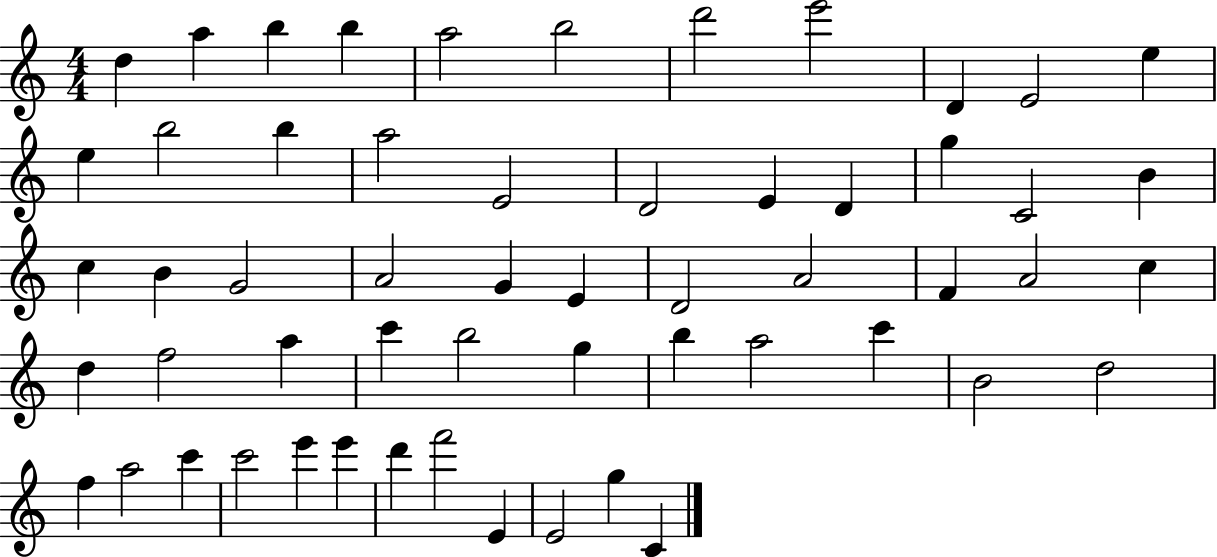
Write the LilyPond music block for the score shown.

{
  \clef treble
  \numericTimeSignature
  \time 4/4
  \key c \major
  d''4 a''4 b''4 b''4 | a''2 b''2 | d'''2 e'''2 | d'4 e'2 e''4 | \break e''4 b''2 b''4 | a''2 e'2 | d'2 e'4 d'4 | g''4 c'2 b'4 | \break c''4 b'4 g'2 | a'2 g'4 e'4 | d'2 a'2 | f'4 a'2 c''4 | \break d''4 f''2 a''4 | c'''4 b''2 g''4 | b''4 a''2 c'''4 | b'2 d''2 | \break f''4 a''2 c'''4 | c'''2 e'''4 e'''4 | d'''4 f'''2 e'4 | e'2 g''4 c'4 | \break \bar "|."
}